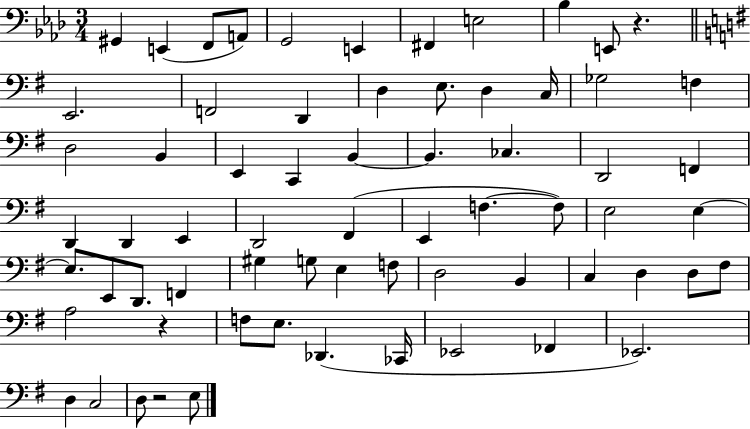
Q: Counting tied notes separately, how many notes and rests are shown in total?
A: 67